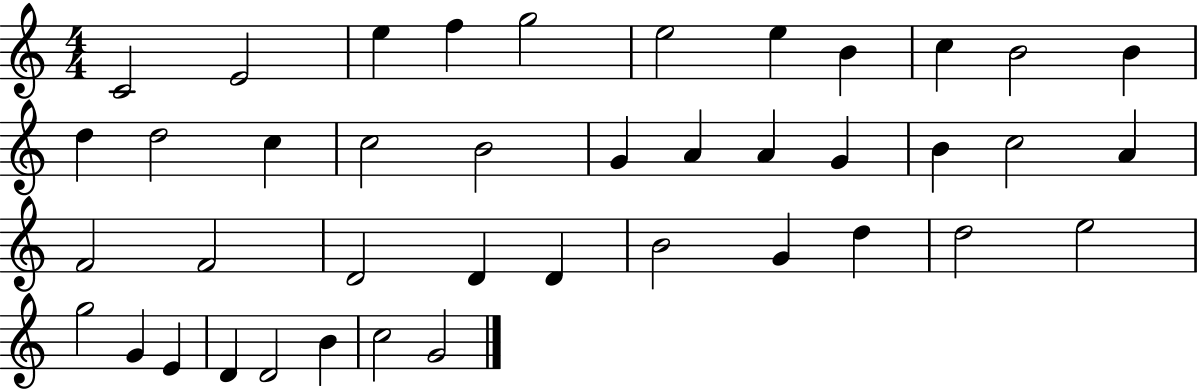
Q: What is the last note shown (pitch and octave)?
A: G4